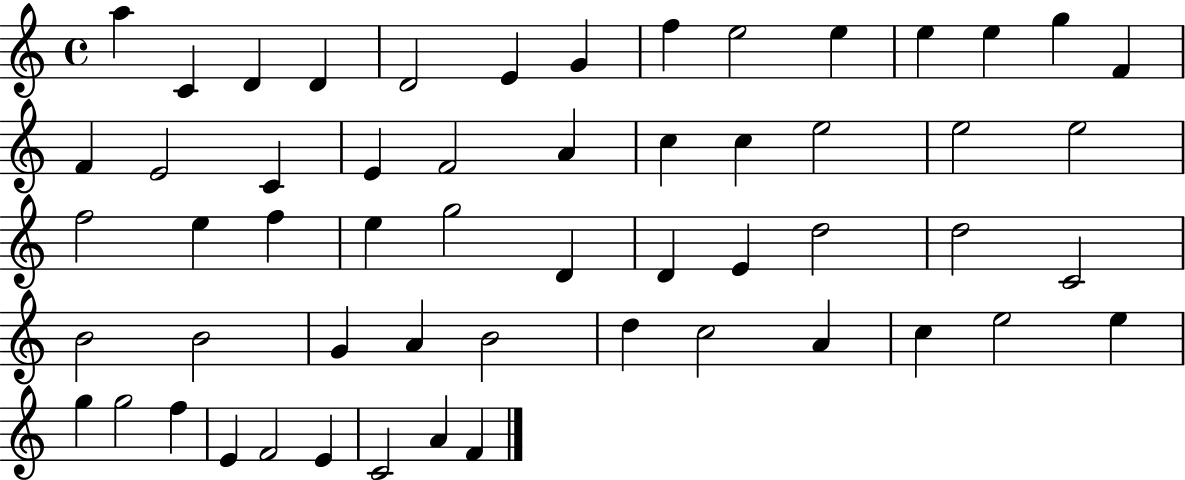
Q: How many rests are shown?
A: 0